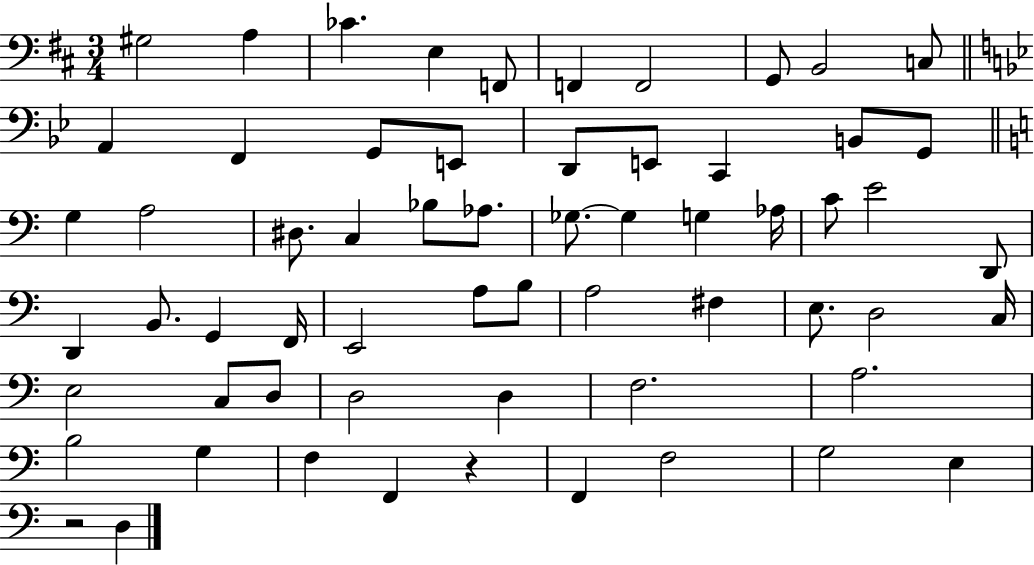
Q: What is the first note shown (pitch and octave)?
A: G#3